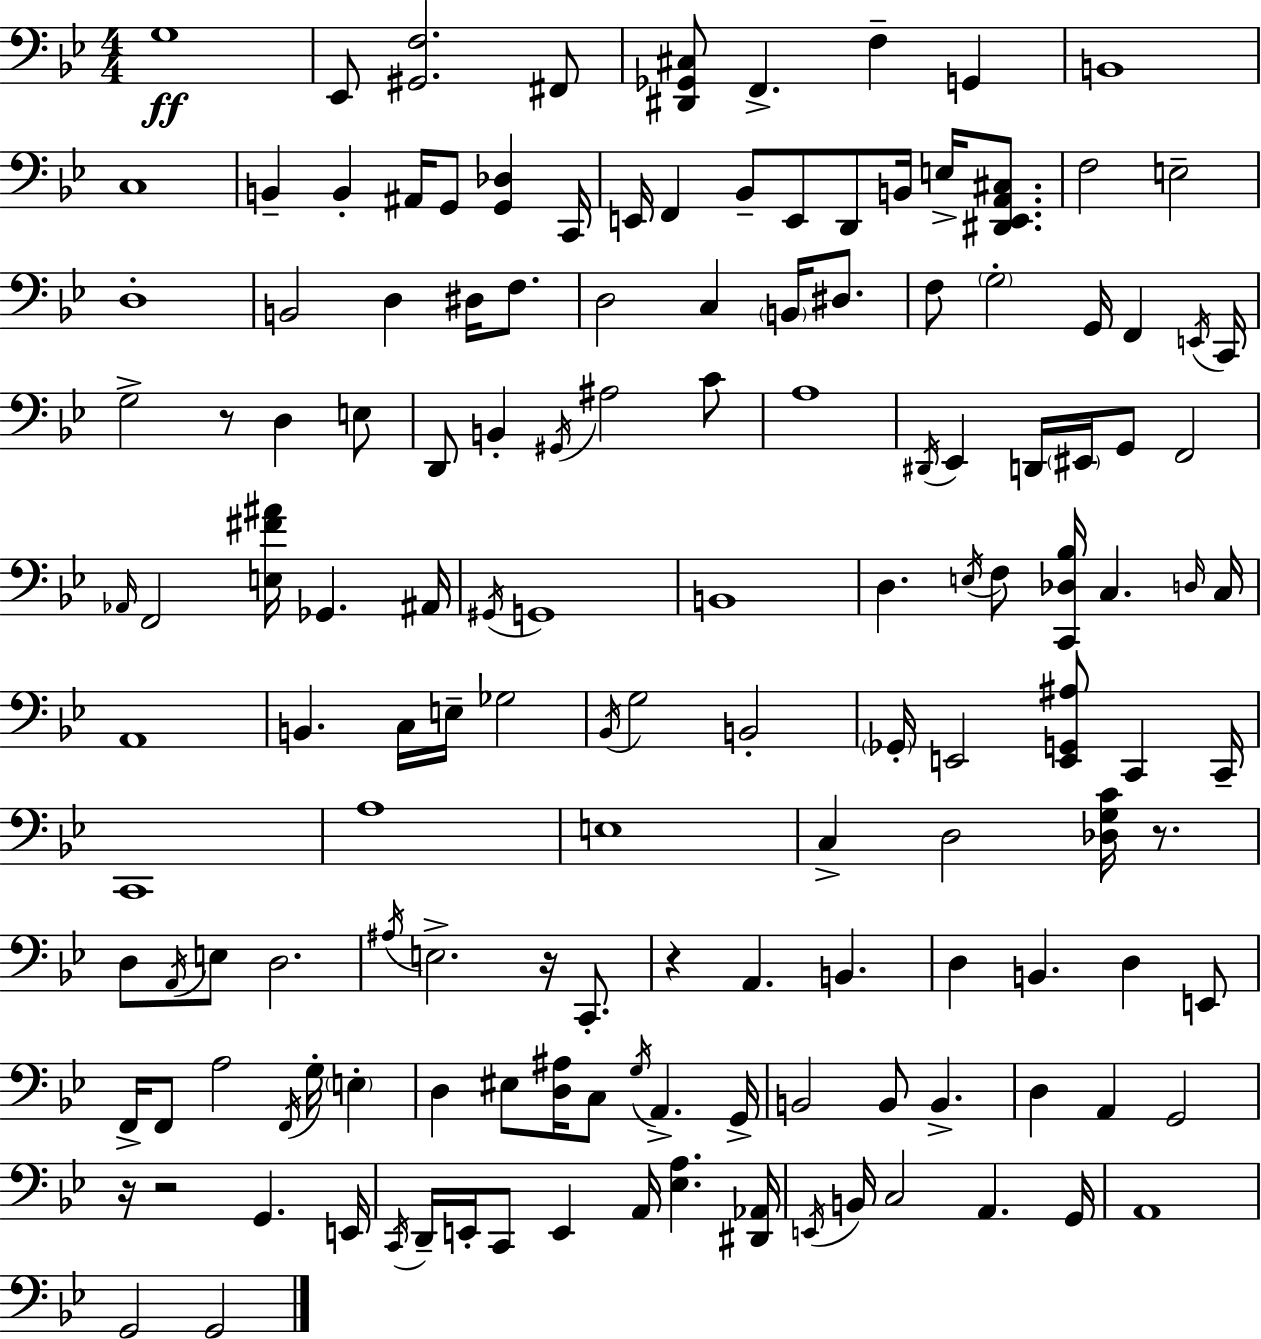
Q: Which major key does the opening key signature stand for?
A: Bb major